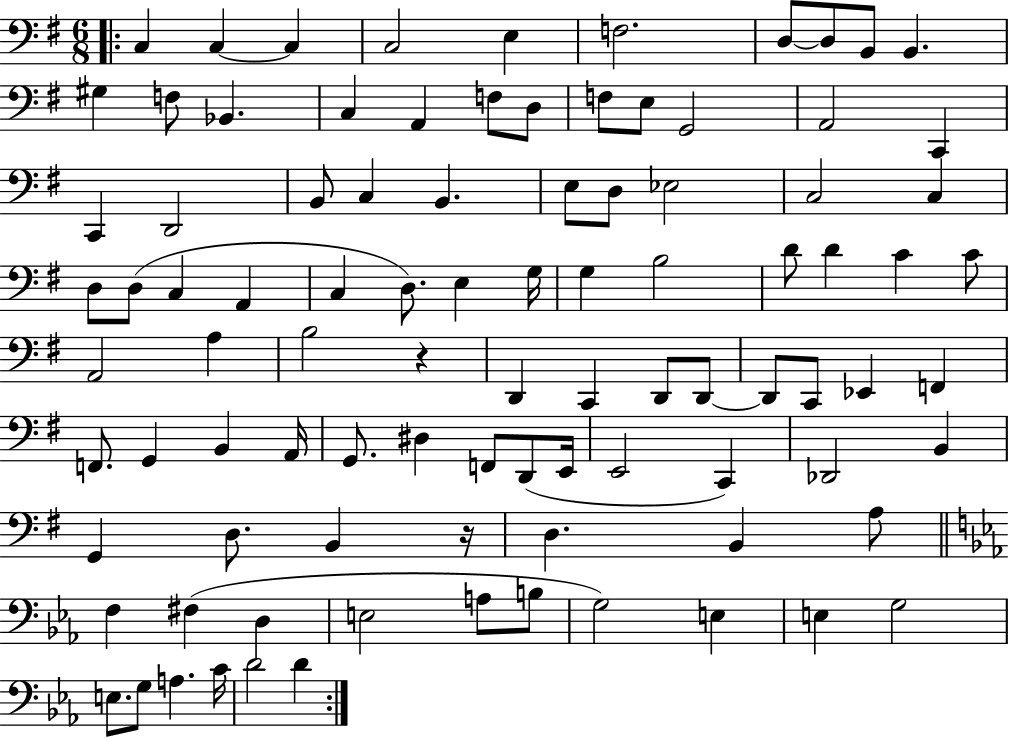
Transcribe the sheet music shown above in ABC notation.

X:1
T:
M:6/8
L:1/8
K:G clef=bass
|: C,2 C,2- C,2 | C,4 E,2 | =F,6 | D,- D, B,, B,,3 |
^G,2 =F, _B,,3 | C,2 A,,2 =F, D, | =F, E, G,,4 | A,,4 C,,2 |
C,,2 D,,4 | B,, C,2 B,,3 | E, D, _E,4 | C,4 C,2 |
D, (D, C,2 A,,2 | C,2 D,3/2) E,2 G,/2 | G,2 B,4 | D D2 C2 C |
A,,4 A,2 | B,4 z2 | D,,2 C,,2 D,, D,,- | D,, C,, _E,,2 =F,,2 |
=F,,3/2 G,,2 B,,2 A,,/2 | G,,3/2 ^D,2 =F,, (=D,, E,,/2 | E,,4 C,,2) | _D,,4 B,,2 |
G,,2 D,3/2 B,,2 z/2 | D,3 B,,2 A, ||
K:Eb clef=bass
F,2 (^F,2 D,2 | =E,4 =A, =B, | G,4) =E,2 | =E,2 G,4 |
=E,3/2 G, =A,3 C/2 | D4 D2 :|